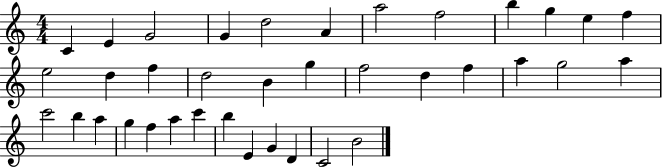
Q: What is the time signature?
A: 4/4